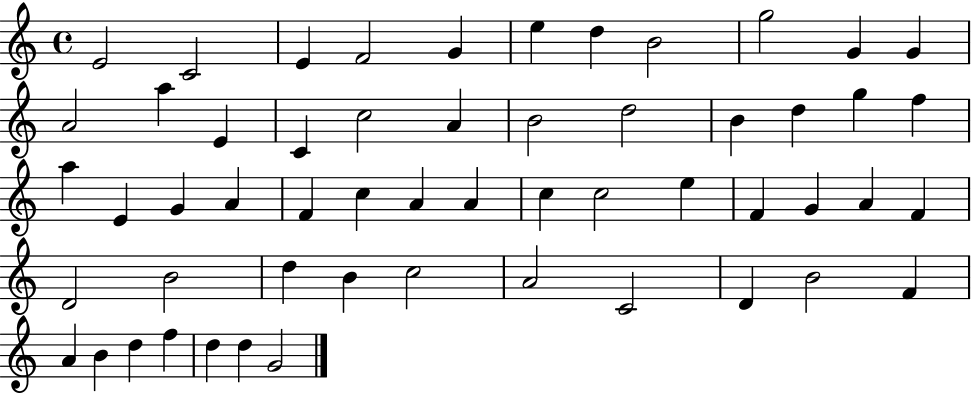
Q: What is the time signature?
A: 4/4